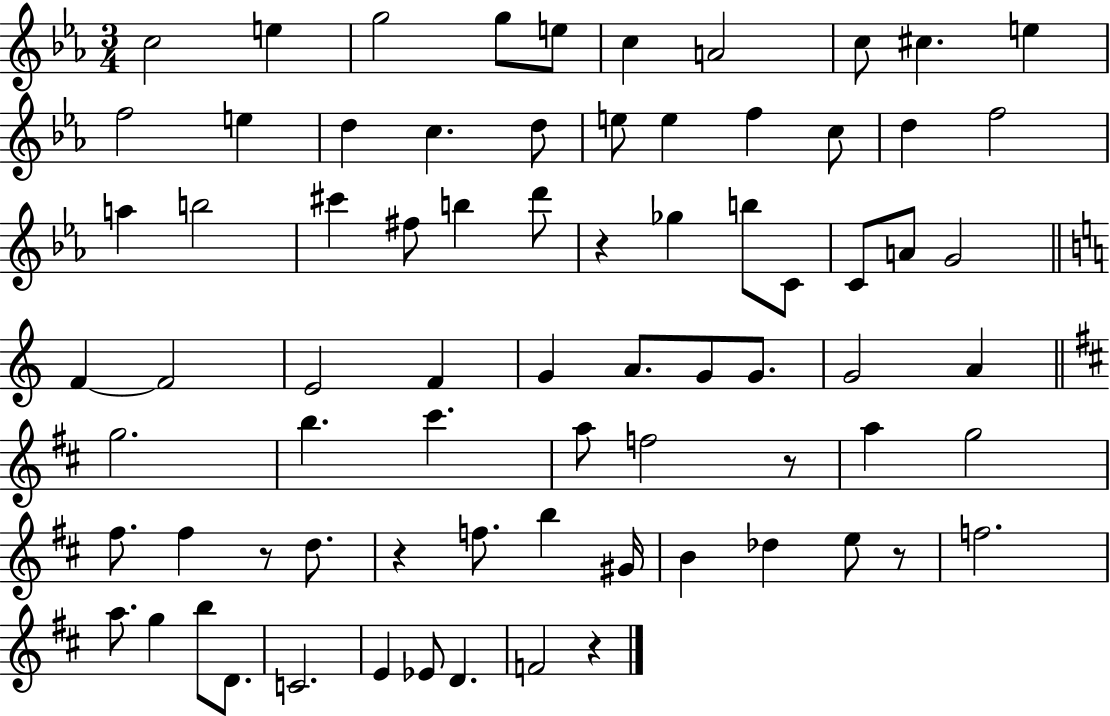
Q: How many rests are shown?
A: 6